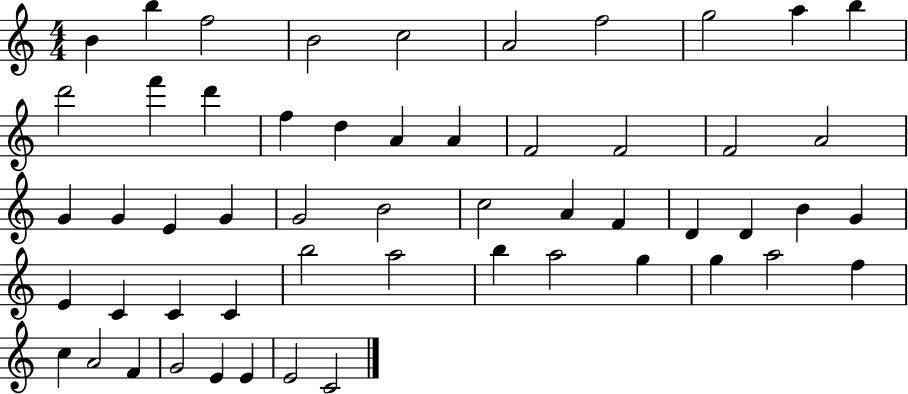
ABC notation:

X:1
T:
M:4/4
L:1/8
K:C
B2 b2 f4 | B4 c4 | A4 f4 | g4 a2 b2 |
d'4 f'2 d'2 | f2 d2 A2 A2 | F4 F4 | F4 A4 |
G2 G2 E2 G2 | G4 B4 | c4 A2 F2 | D2 D2 B2 G2 |
E2 C2 C2 C2 | b4 a4 | b2 a4 g2 | g2 a4 f2 |
c2 A4 F2 | G4 E2 E2 | E4 C4 |]